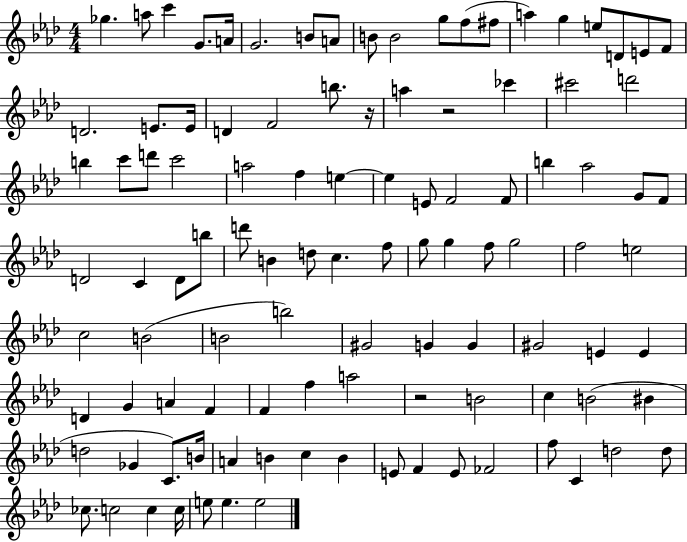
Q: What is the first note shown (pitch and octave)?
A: Gb5